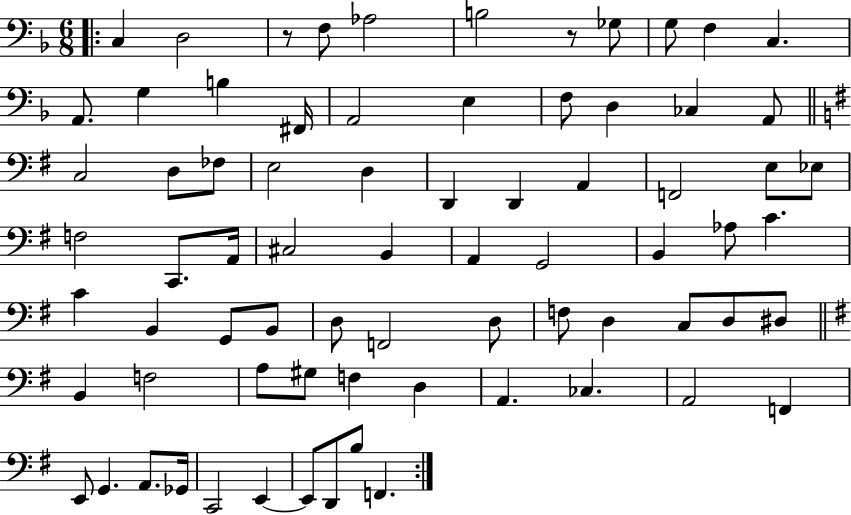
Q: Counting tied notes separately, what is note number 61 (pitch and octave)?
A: A2